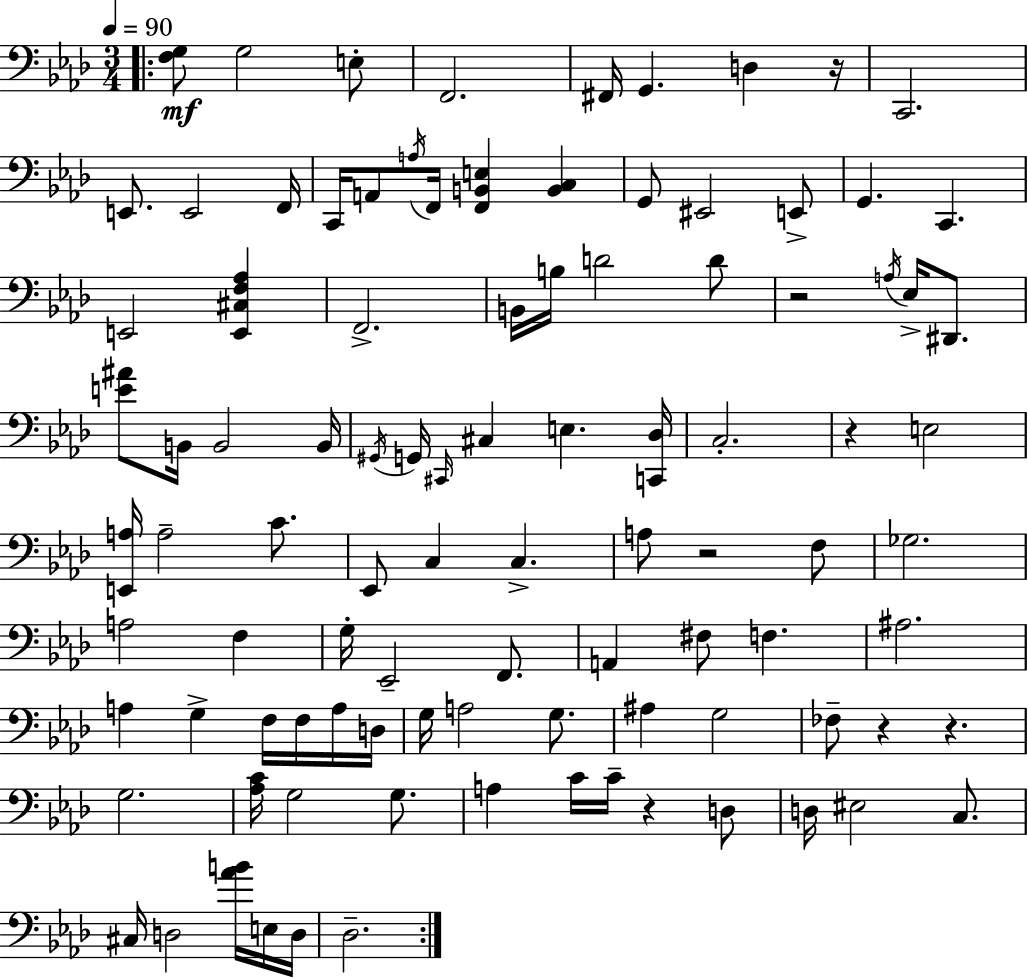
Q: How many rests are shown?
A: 7